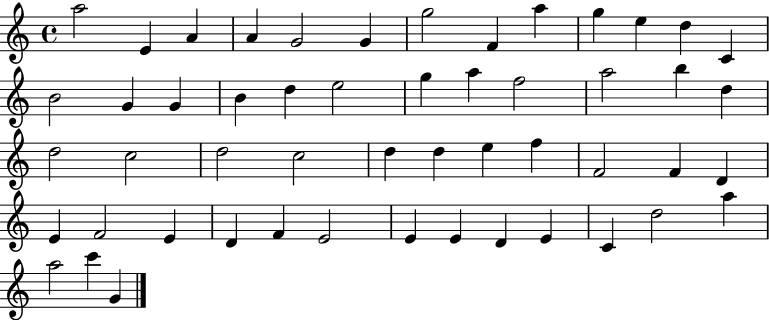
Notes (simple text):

A5/h E4/q A4/q A4/q G4/h G4/q G5/h F4/q A5/q G5/q E5/q D5/q C4/q B4/h G4/q G4/q B4/q D5/q E5/h G5/q A5/q F5/h A5/h B5/q D5/q D5/h C5/h D5/h C5/h D5/q D5/q E5/q F5/q F4/h F4/q D4/q E4/q F4/h E4/q D4/q F4/q E4/h E4/q E4/q D4/q E4/q C4/q D5/h A5/q A5/h C6/q G4/q